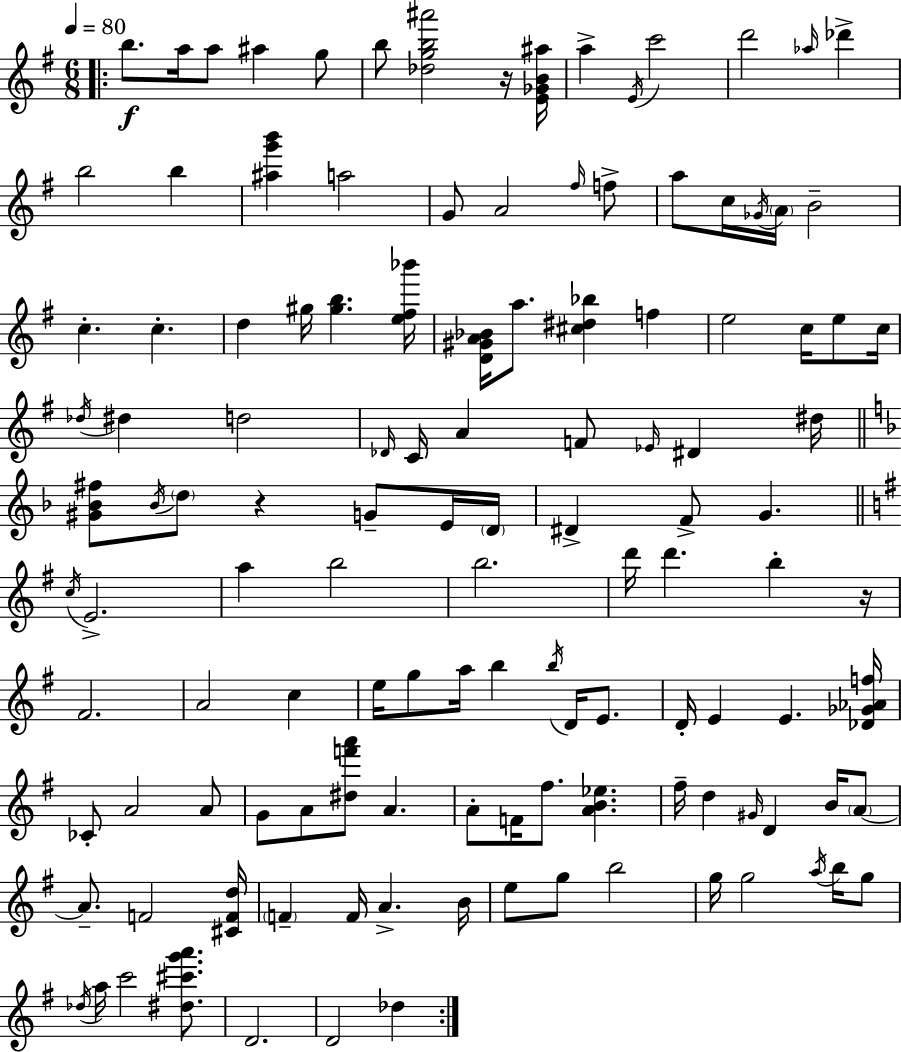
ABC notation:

X:1
T:
M:6/8
L:1/8
Q:1/4=80
K:G
|: !f!b3/2 a/2 a ^a2 g | b [_dgb^a']4 z/2 [E_GB^a]/2 | !accent!a2 {/E/2} c'4 | d'4 {_a/2} !accent!_d'2 |
b4 b2 | [^ag'b']2 =a4 | G A4 {f/2} !accent!=f | a c/2 {/_G/2} A/2 !tenuto!B4 |
.c3 .c3 | d2 ^g/2 [^gb]3 [ef_b']/2 | [D^GA_B]/2 a3/2 [^c^d_b]2 =f2 | e4 c/2 e c/2 |
{/_d/2} ^d2 =d4 | {_D/2} C/2 A2 =F {_E/2} ^D2 ^d/2 ||
K:Dm
[^GB^f] {/B/2} d z2 !tenuto!=G E/2 D/2 | !accent!^D2 !accent!F G3 ||
K:Em
{/c/2} !accent!E6 | a2 b4 | b6 | d'/2 d'3 .b2 z/2 |
F6 | A4 c2 | e/2 g a/2 b2 {/b/2} D/2 E3/2 | .D/2 E2 E3 [_D_G_A=f]/2 |
._C A4 A | G A [^d=f'a'] A3 | .A =F/2 ^f3/2 [AB_e]3 | !tenuto!f/2 d2 {^G/2} D2 B/2 A- |
!tenuto!A3/2 =F4 [^C=Fd]/2 | !tenuto!=F2 =F/2 !accent!A3 B/2 | e g b4 | g/2 g4 {/a/2} b/2 g |
{/_d/2} a/2 c'4 [^d^c'g'a']3/2 | D6 | D4 _d2 :|